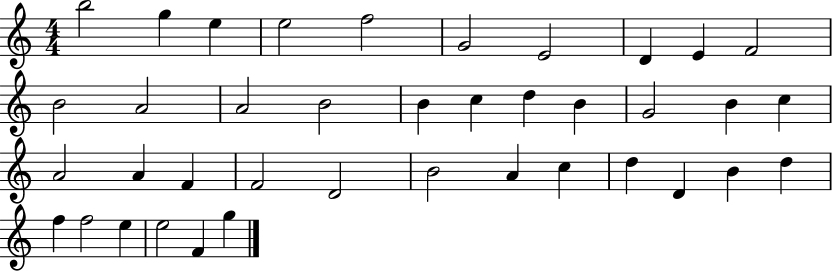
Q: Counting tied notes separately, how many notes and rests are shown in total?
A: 39